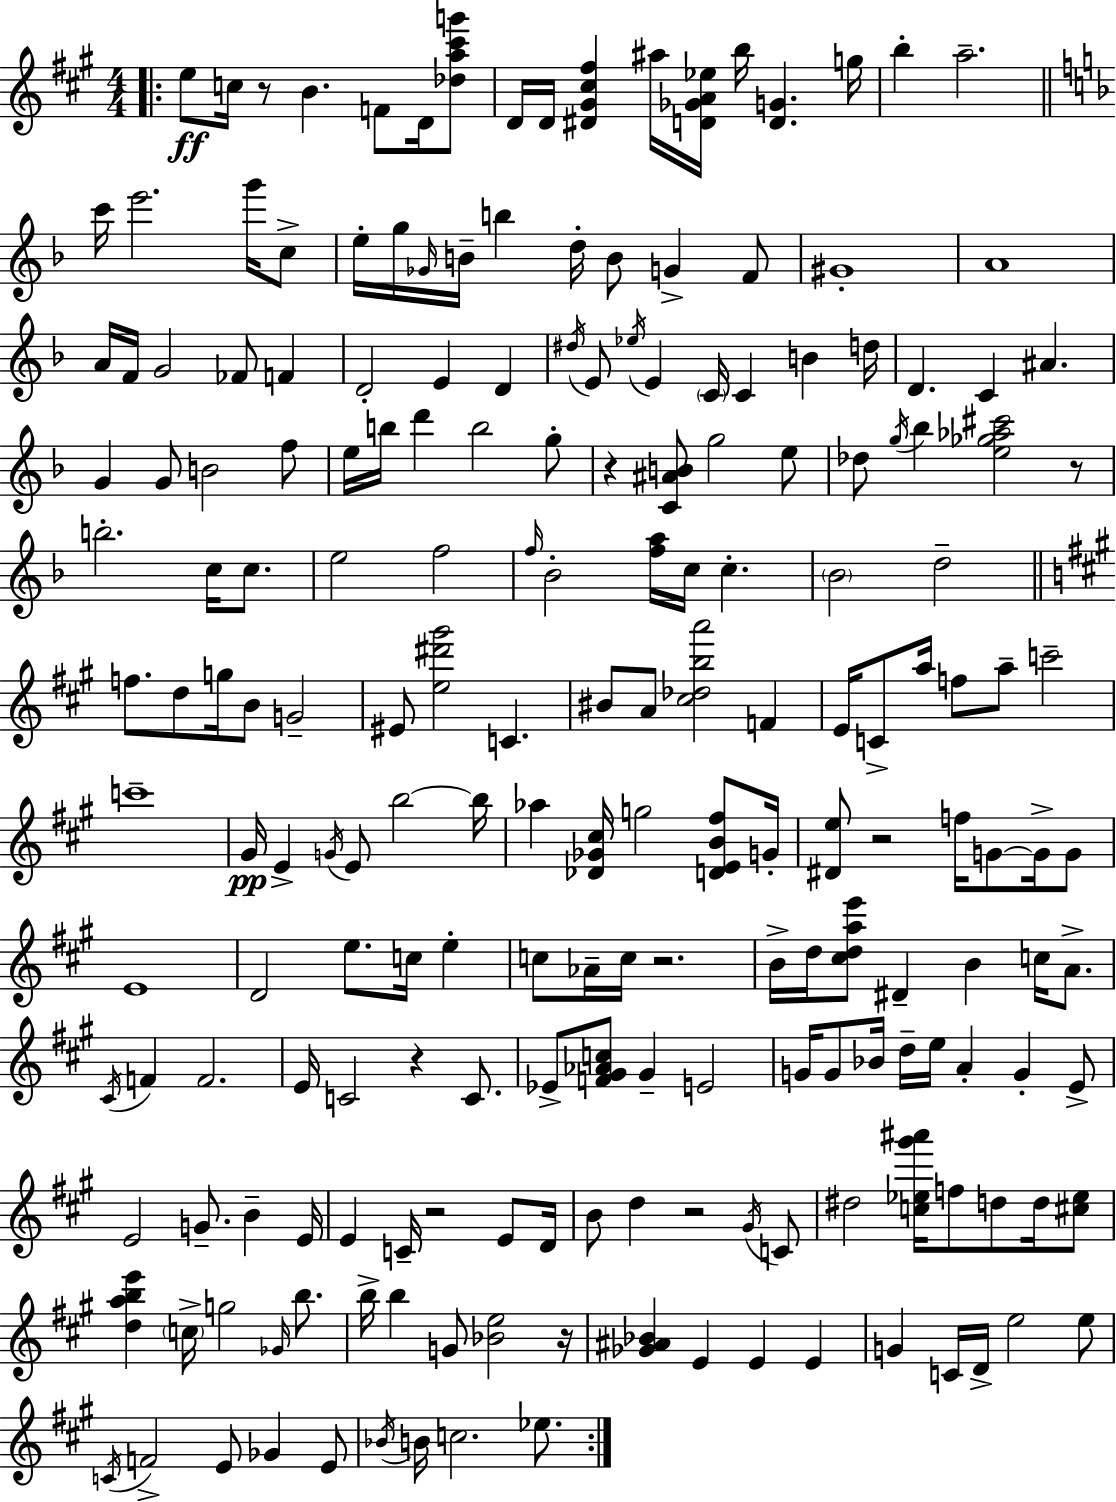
{
  \clef treble
  \numericTimeSignature
  \time 4/4
  \key a \major
  \repeat volta 2 { \bar ".|:" e''8\ff c''16 r8 b'4. f'8 d'16 <des'' a'' cis''' g'''>8 | d'16 d'16 <dis' gis' cis'' fis''>4 ais''16 <d' ges' a' ees''>16 b''16 <d' g'>4. g''16 | b''4-. a''2.-- | \bar "||" \break \key d \minor c'''16 e'''2. g'''16 c''8-> | e''16-. g''16 \grace { ges'16 } b'16-- b''4 d''16-. b'8 g'4-> f'8 | gis'1-. | a'1 | \break a'16 f'16 g'2 fes'8 f'4 | d'2-. e'4 d'4 | \acciaccatura { dis''16 } e'8 \acciaccatura { ees''16 } e'4 \parenthesize c'16 c'4 b'4 d''16 | d'4. c'4 ais'4. | \break g'4 g'8 b'2 f''8 | e''16 b''16 d'''4 b''2 g''8-. | r4 <c' ais' b'>8 g''2 e''8 | des''8 \acciaccatura { g''16 } bes''4 <e'' ges'' aes'' cis'''>2 r8 | \break b''2.-. c''16 c''8. | e''2 f''2 | \grace { f''16 } bes'2-. <f'' a''>16 c''16 c''4.-. | \parenthesize bes'2 d''2-- | \break \bar "||" \break \key a \major f''8. d''8 g''16 b'8 g'2-- | eis'8 <e'' dis''' gis'''>2 c'4. | bis'8 a'8 <cis'' des'' b'' a'''>2 f'4 | e'16 c'8-> a''16 f''8 a''8-- c'''2-- | \break c'''1-- | gis'16\pp e'4-> \acciaccatura { g'16 } e'8 b''2~ b''16 | aes''4 <des' ges' cis''>16 g''2 <d' e' b' fis''>8 g'16-. | <dis' e''>8 r2 f''16 g'8~ g'16-> g'8 | \break e'1 | d'2 e''8. c''16 e''4-. | c''8 aes'16-- c''16 r2. | b'16-> d''16 <cis'' d'' a'' e'''>8 dis'4-- b'4 c''16 a'8.-> | \break \acciaccatura { cis'16 } f'4 f'2. | e'16 c'2 r4 c'8. | ees'8-> <f' gis' aes' c''>8 gis'4-- e'2 | g'16 g'8 bes'16 d''16-- e''16 a'4-. g'4-. e'8-> | \break e'2 g'8.-- b'4-- e'16 | e'4 c'16-- r2 e'8 d'16 | b'8 d''4 r2 \acciaccatura { gis'16 } c'8 | dis''2 <c'' ees'' gis''' ais'''>16 f''8 d''8 d''16 <cis'' ees''>8 | \break <d'' a'' b'' e'''>4 \parenthesize c''16-> g''2 \grace { ges'16 } b''8. | b''16-> b''4 g'8 <bes' e''>2 r16 | <ges' ais' bes'>4 e'4 e'4 e'4 | g'4 c'16 d'16-> e''2 e''8 | \break \acciaccatura { c'16 } f'2-> e'8 ges'4 e'8 | \acciaccatura { bes'16 } b'16 c''2. ees''8. | }
}